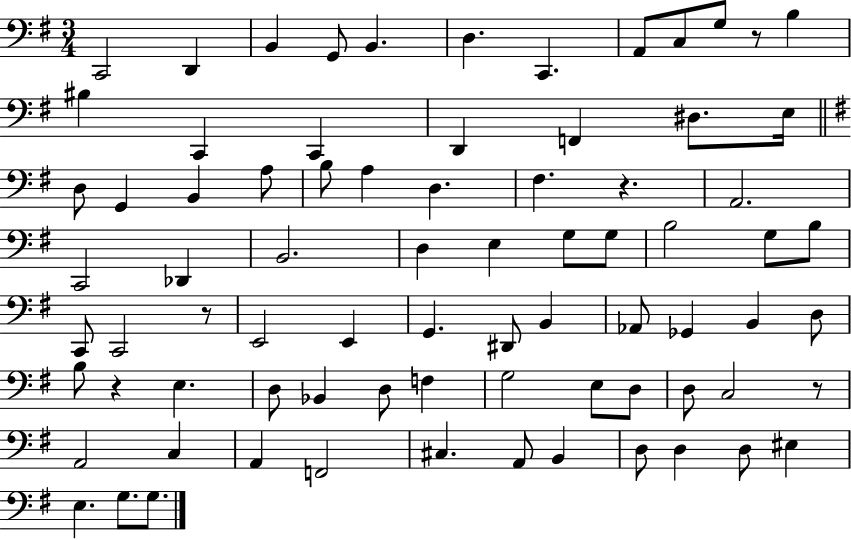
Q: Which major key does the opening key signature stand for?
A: G major